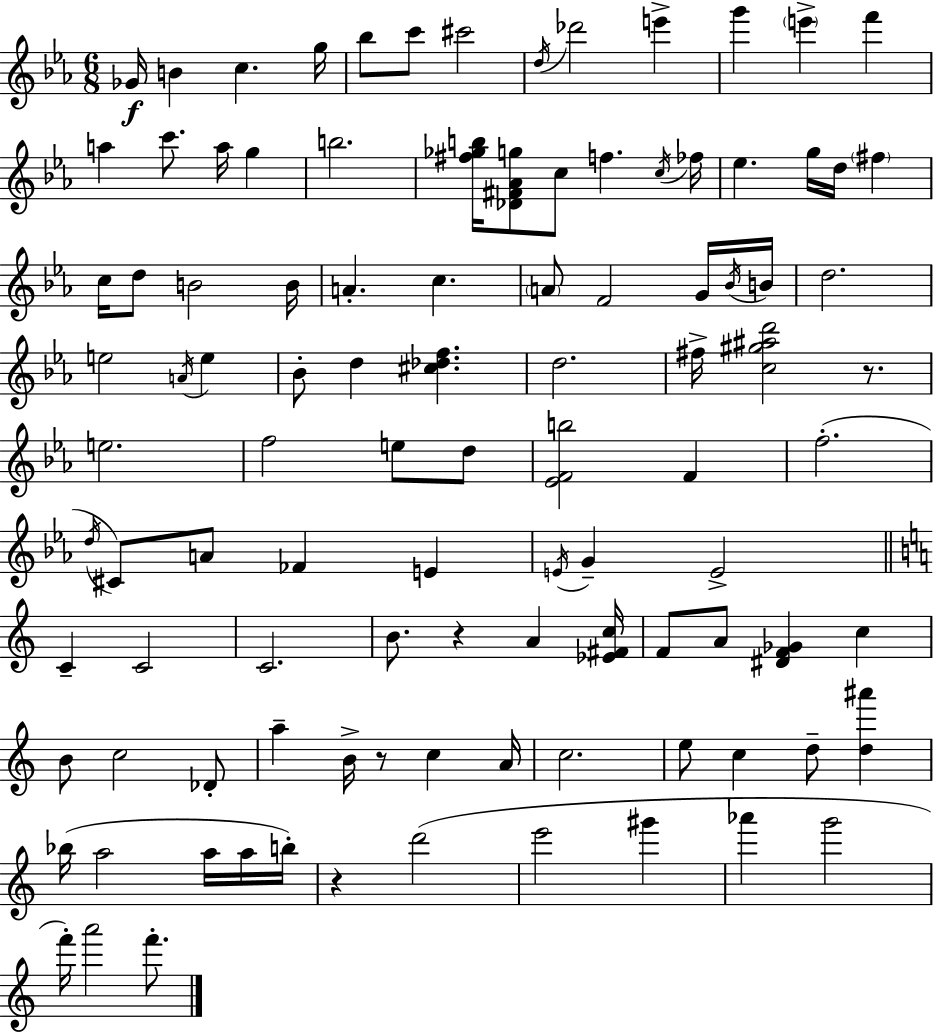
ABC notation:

X:1
T:
M:6/8
L:1/8
K:Cm
!f!_G/2 =B2 c3 =g/2 | b c' ^c'4 | {/d/2} _d'4 !accent!=e'2 | g'2 !accent!=e'2 f'2 |
=a2 c'3/2 =a/2 g2 | =b6 | [^f_g=b]/2 [_D^FA=g] c =f3 {/c/2} _f/2 | e3 g/2 d/2 ^f2 |
c/2 d =B4 =B/2 | .=A3 c3 | =A F4 G/2 {/B/2} =B/2 | d6 |
=e4 {/=A/2} =e2 | .B d2 [^c_df]3 | d6 | !accent!^f/2 [c^g^ad']4 z3/2 |
=e6 | f4 =e d | [EF=b]4 F2 | (.f6 |
{/d/2} ^C) =A _F2 =E2 | {/=E/2} !tenuto!G2 !accent!=E4 ||
K:Am
!tenuto!C2 C4 | C6 | B3/2 z2 A2 [_E^Fc]/2 | F A [^DF_G]2 c2 |
B c4 ._D | !tenuto!a2 !accent!B/2 z c2 A/2 | c6 | e c2 !tenuto!d [d^a']2 |
(_b/2 a4 a/2 a/2 .=b/2) | z2 (d'4 | e'4 ^g'2 | _a'2 g'4 |
.f'/2) a'4 .f'3/2 |]